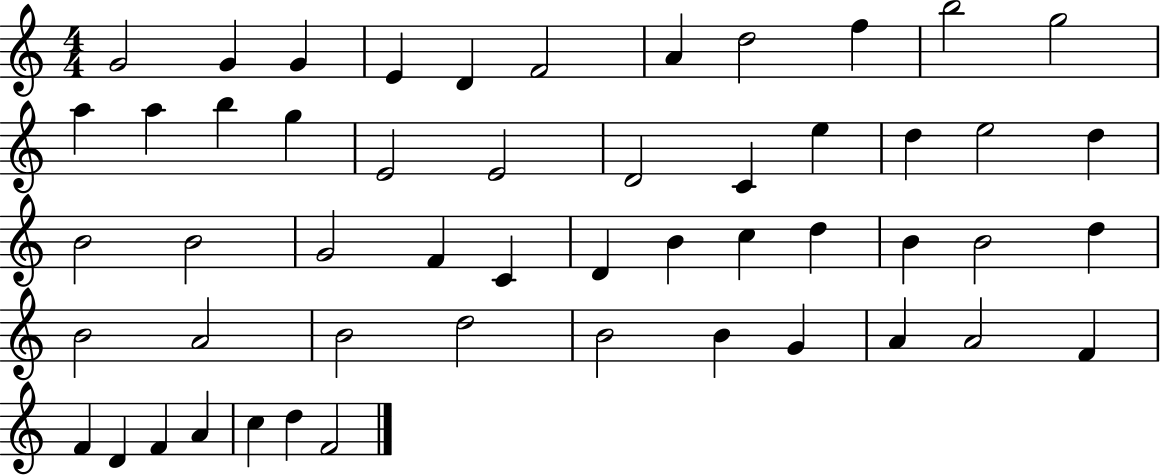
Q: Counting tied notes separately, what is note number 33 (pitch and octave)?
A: B4